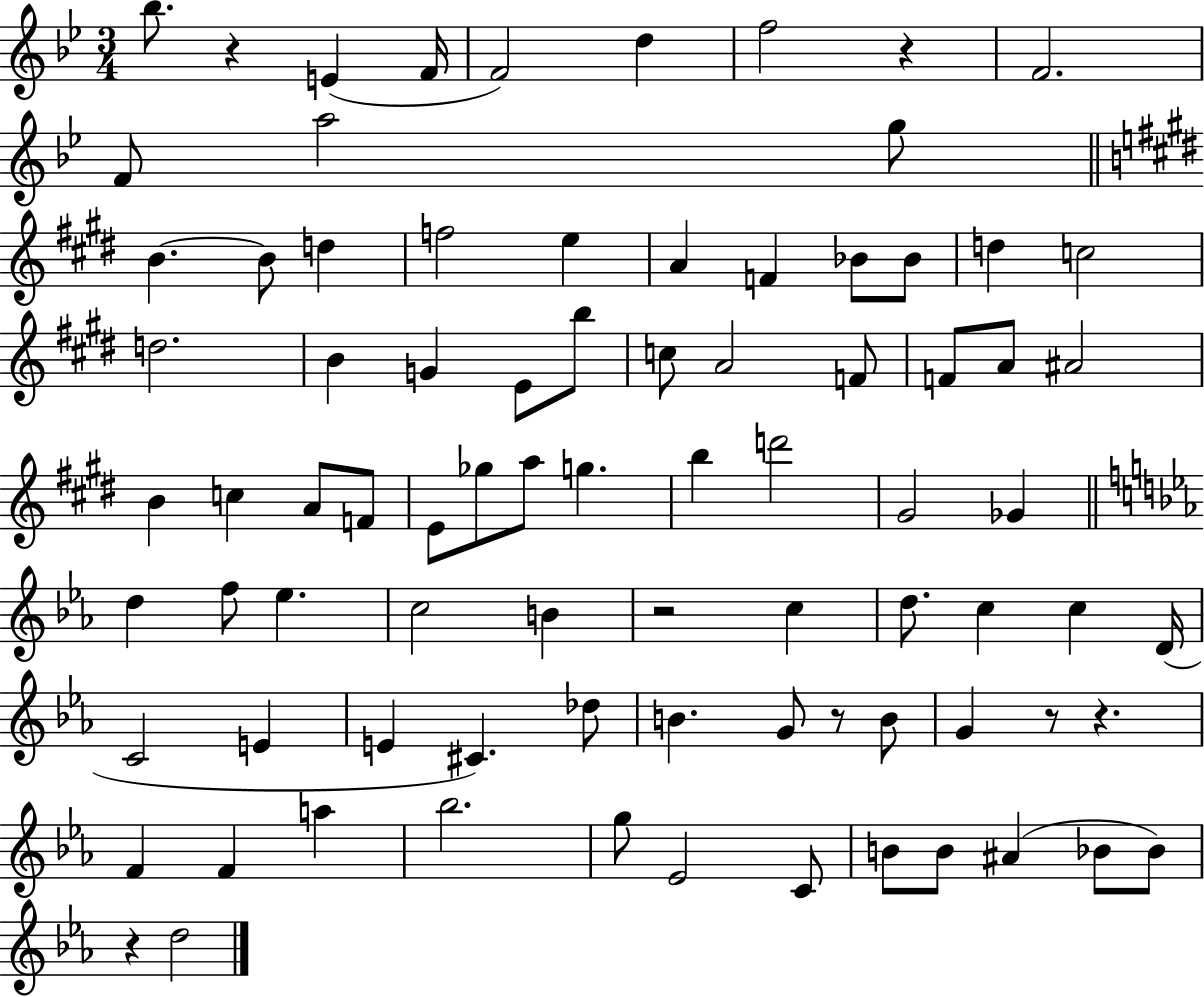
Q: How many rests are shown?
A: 7